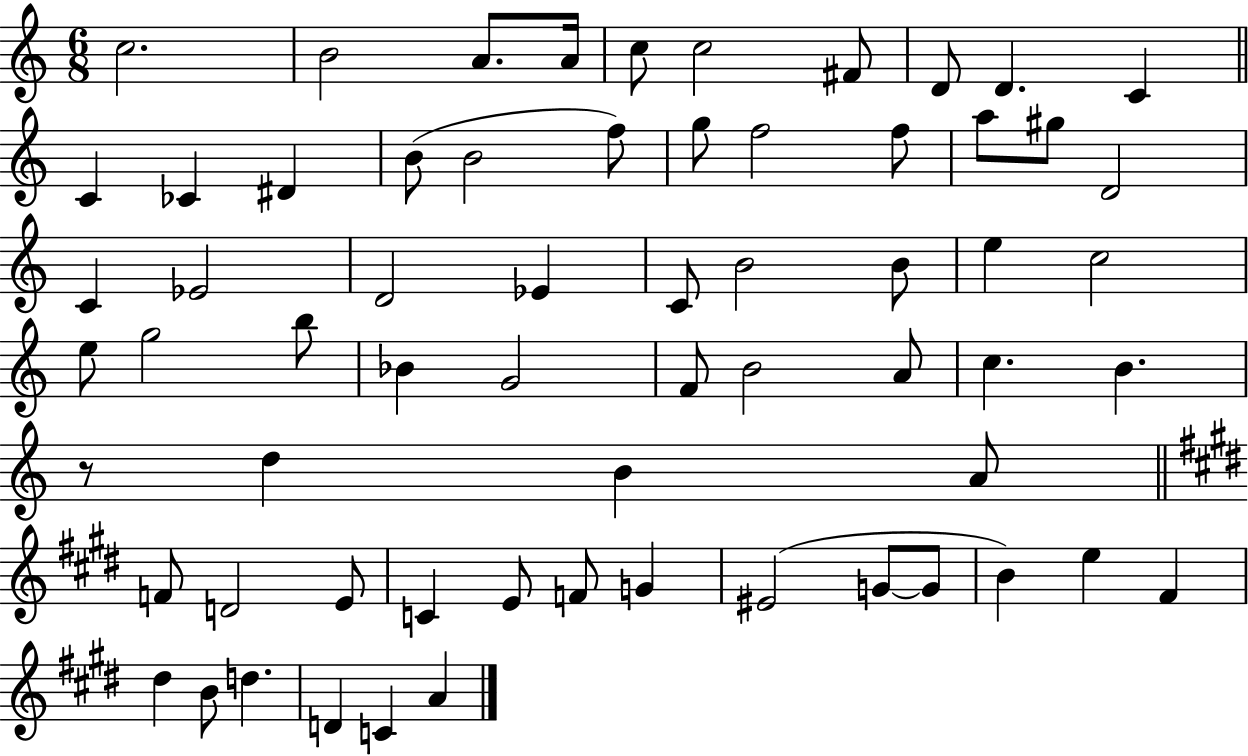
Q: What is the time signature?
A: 6/8